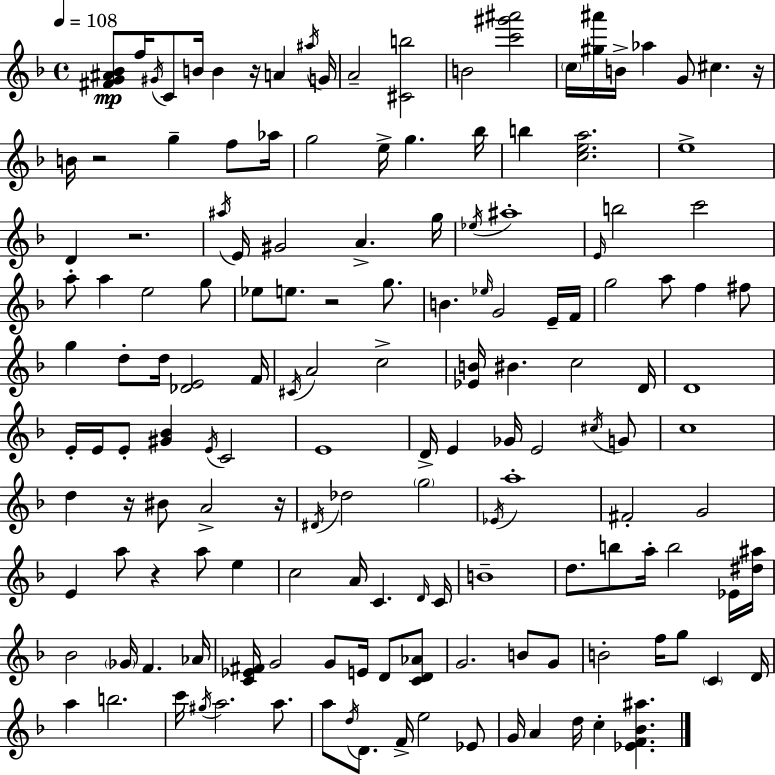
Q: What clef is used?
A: treble